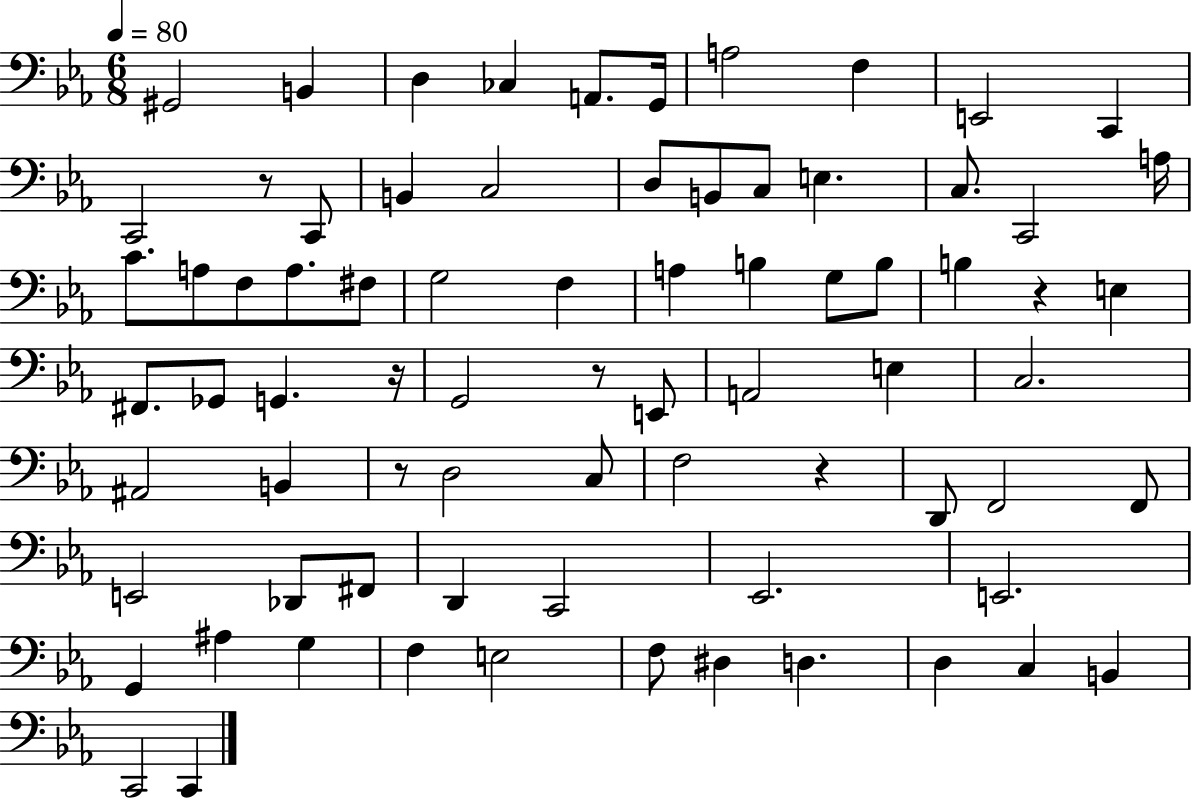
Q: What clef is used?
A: bass